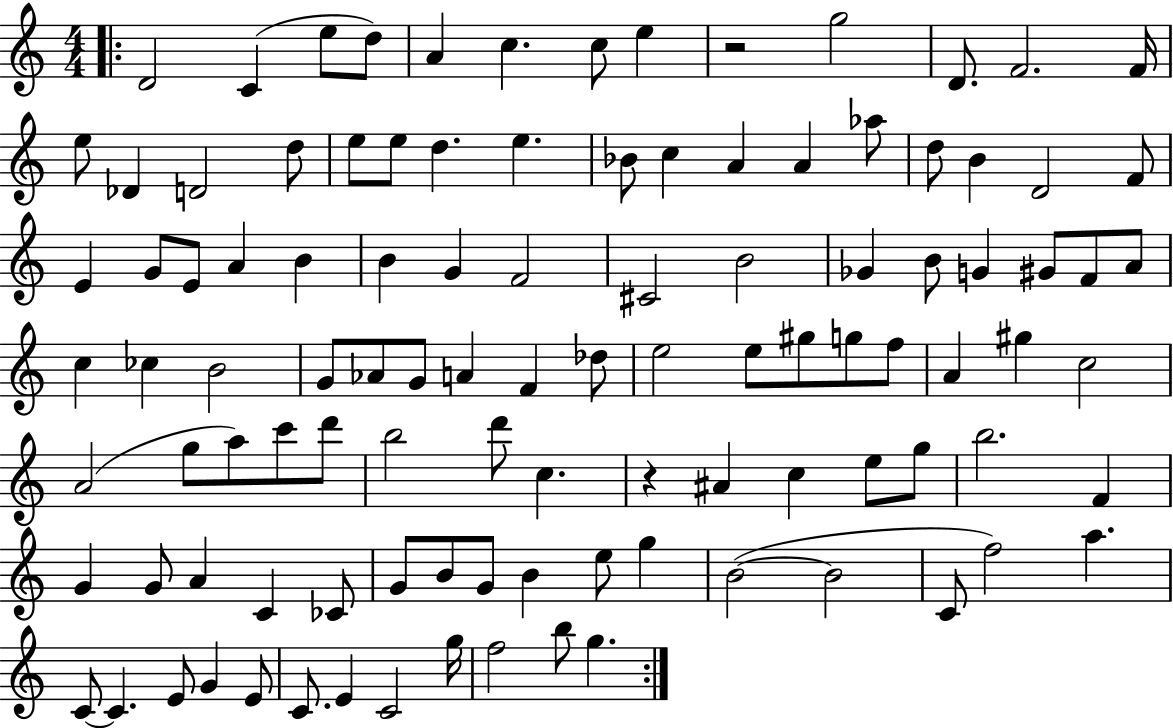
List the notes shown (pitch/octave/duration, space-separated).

D4/h C4/q E5/e D5/e A4/q C5/q. C5/e E5/q R/h G5/h D4/e. F4/h. F4/s E5/e Db4/q D4/h D5/e E5/e E5/e D5/q. E5/q. Bb4/e C5/q A4/q A4/q Ab5/e D5/e B4/q D4/h F4/e E4/q G4/e E4/e A4/q B4/q B4/q G4/q F4/h C#4/h B4/h Gb4/q B4/e G4/q G#4/e F4/e A4/e C5/q Cb5/q B4/h G4/e Ab4/e G4/e A4/q F4/q Db5/e E5/h E5/e G#5/e G5/e F5/e A4/q G#5/q C5/h A4/h G5/e A5/e C6/e D6/e B5/h D6/e C5/q. R/q A#4/q C5/q E5/e G5/e B5/h. F4/q G4/q G4/e A4/q C4/q Cb4/e G4/e B4/e G4/e B4/q E5/e G5/q B4/h B4/h C4/e F5/h A5/q. C4/e C4/q. E4/e G4/q E4/e C4/e. E4/q C4/h G5/s F5/h B5/e G5/q.